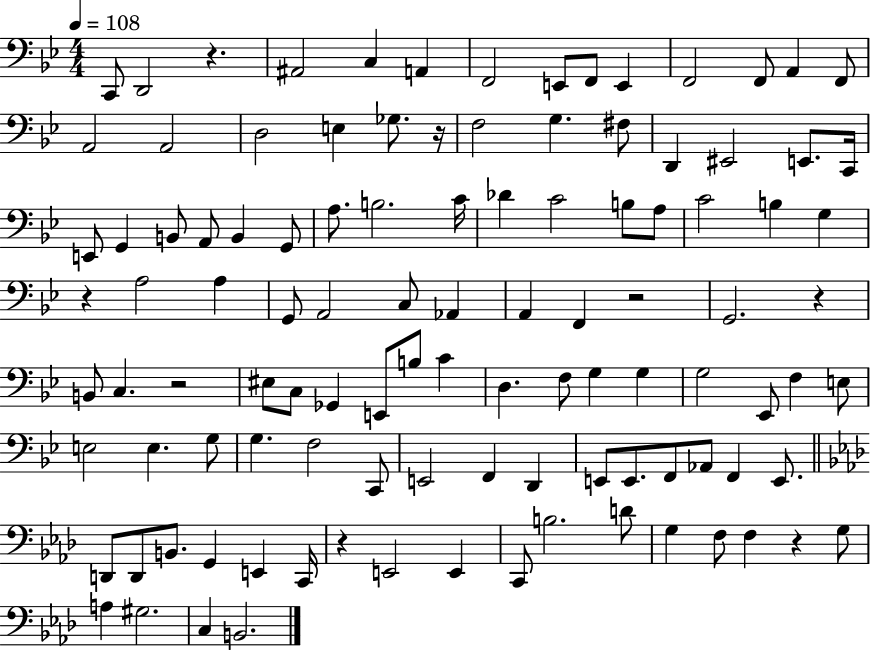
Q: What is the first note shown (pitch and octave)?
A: C2